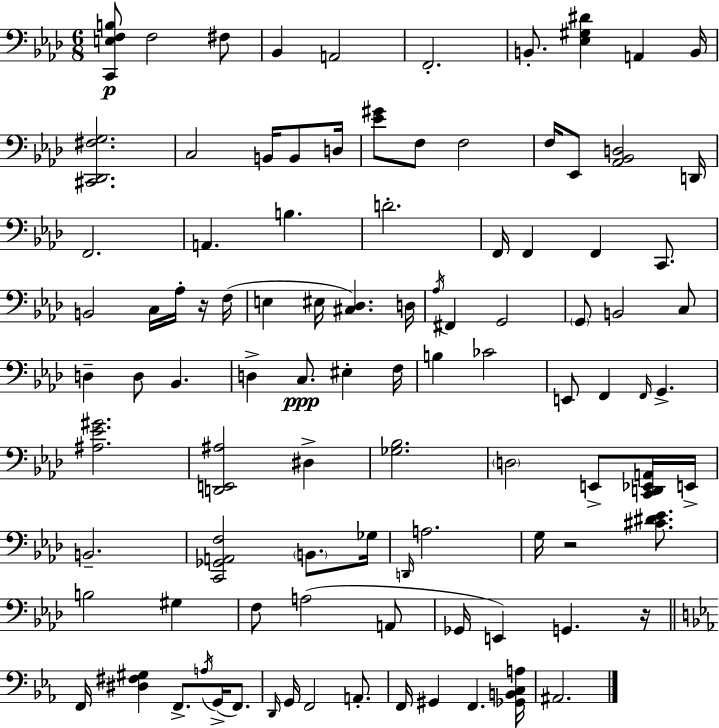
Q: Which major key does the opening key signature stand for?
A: Ab major